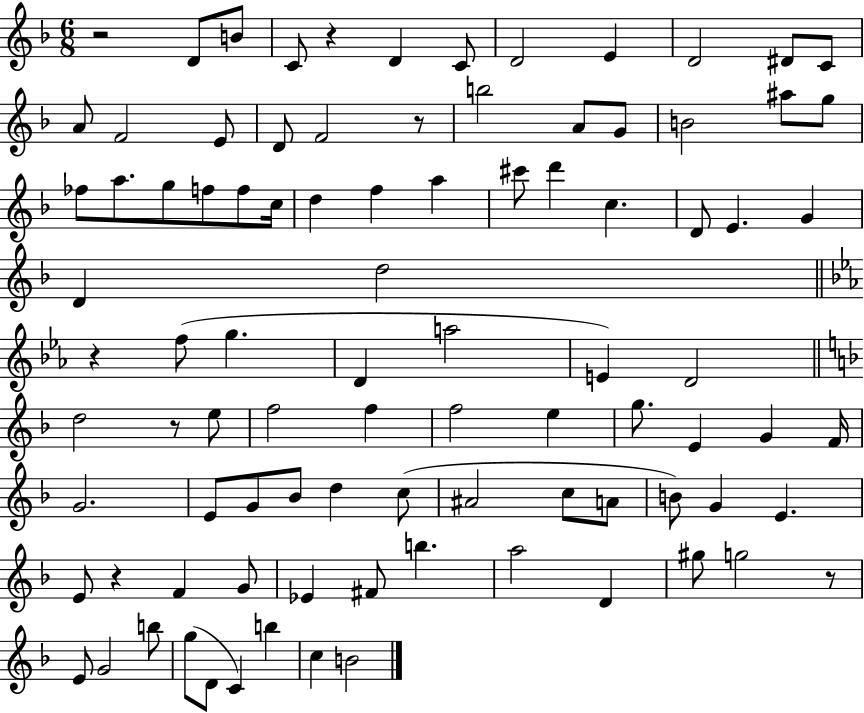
R/h D4/e B4/e C4/e R/q D4/q C4/e D4/h E4/q D4/h D#4/e C4/e A4/e F4/h E4/e D4/e F4/h R/e B5/h A4/e G4/e B4/h A#5/e G5/e Fb5/e A5/e. G5/e F5/e F5/e C5/s D5/q F5/q A5/q C#6/e D6/q C5/q. D4/e E4/q. G4/q D4/q D5/h R/q F5/e G5/q. D4/q A5/h E4/q D4/h D5/h R/e E5/e F5/h F5/q F5/h E5/q G5/e. E4/q G4/q F4/s G4/h. E4/e G4/e Bb4/e D5/q C5/e A#4/h C5/e A4/e B4/e G4/q E4/q. E4/e R/q F4/q G4/e Eb4/q F#4/e B5/q. A5/h D4/q G#5/e G5/h R/e E4/e G4/h B5/e G5/e D4/e C4/q B5/q C5/q B4/h